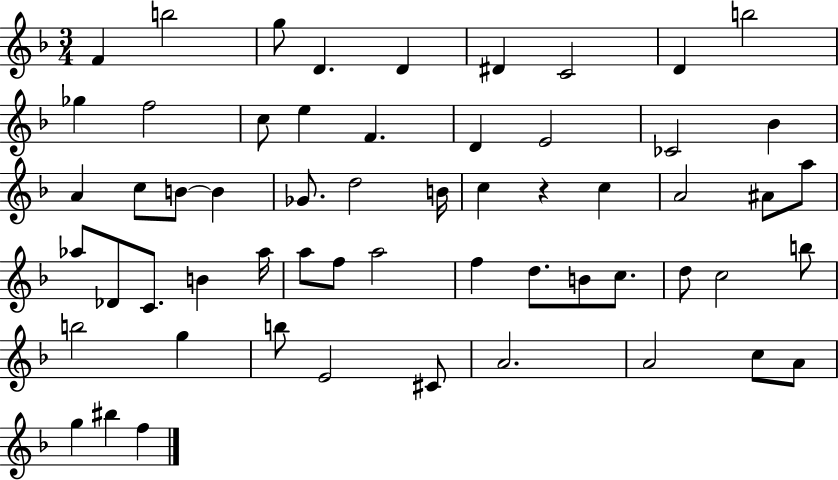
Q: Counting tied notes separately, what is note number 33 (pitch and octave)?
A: C4